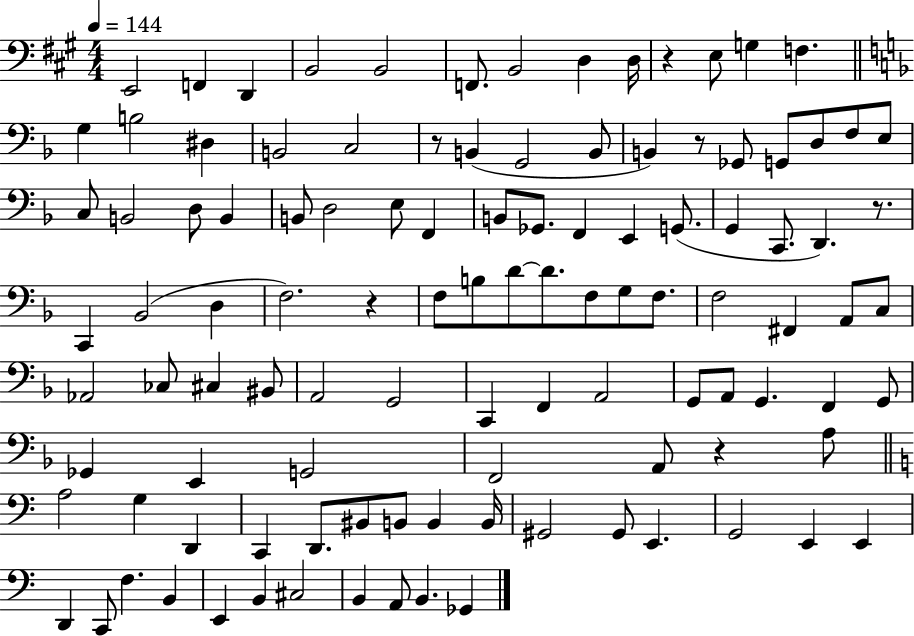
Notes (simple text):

E2/h F2/q D2/q B2/h B2/h F2/e. B2/h D3/q D3/s R/q E3/e G3/q F3/q. G3/q B3/h D#3/q B2/h C3/h R/e B2/q G2/h B2/e B2/q R/e Gb2/e G2/e D3/e F3/e E3/e C3/e B2/h D3/e B2/q B2/e D3/h E3/e F2/q B2/e Gb2/e. F2/q E2/q G2/e. G2/q C2/e. D2/q. R/e. C2/q Bb2/h D3/q F3/h. R/q F3/e B3/e D4/e D4/e. F3/e G3/e F3/e. F3/h F#2/q A2/e C3/e Ab2/h Cb3/e C#3/q B#2/e A2/h G2/h C2/q F2/q A2/h G2/e A2/e G2/q. F2/q G2/e Gb2/q E2/q G2/h F2/h A2/e R/q A3/e A3/h G3/q D2/q C2/q D2/e. B#2/e B2/e B2/q B2/s G#2/h G#2/e E2/q. G2/h E2/q E2/q D2/q C2/e F3/q. B2/q E2/q B2/q C#3/h B2/q A2/e B2/q. Gb2/q